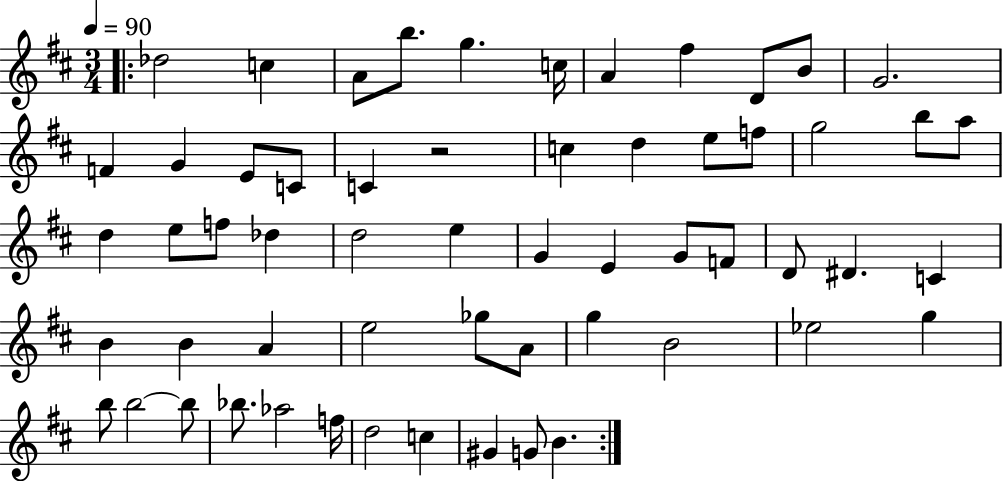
X:1
T:
M:3/4
L:1/8
Q:1/4=90
K:D
|: _d4 =c2 | A b3/2 g3 =c/2 | A2 f2 D B | G6 |
=F2 G2 E =C | =C2 z4 | =c2 d2 e =f | g4 b a |
d2 e =f _d2 | d4 e2 | G2 E2 G =F | D ^D3 =C2 |
B2 B2 A2 | e4 _g A | g2 B4 | _e4 g2 |
b b4- b | _b3/2 _a4 =f/2 | d4 =c2 | ^G2 =G B3 :|